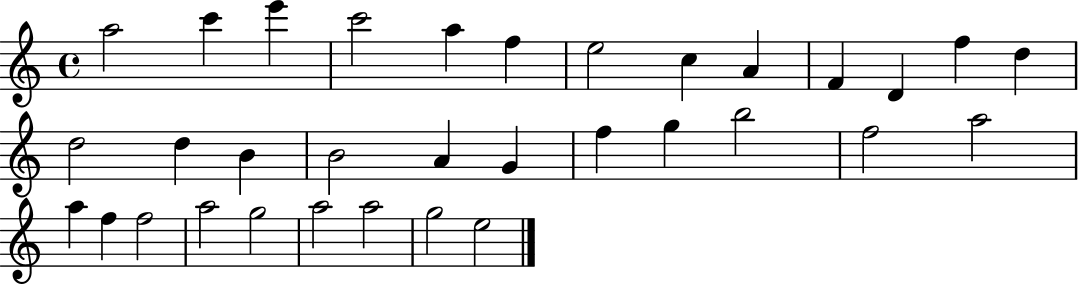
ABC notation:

X:1
T:
M:C
L:1/8
K:C
a4 c'2 e'2 | c'4 a2 f2 | e4 c2 A2 | F2 D2 f2 d2 |
d4 d2 B2 | B4 A2 G2 | f2 g2 b4 | f4 a4 |
a2 f2 f4 | a4 g4 | a4 a4 | g4 e4 |]